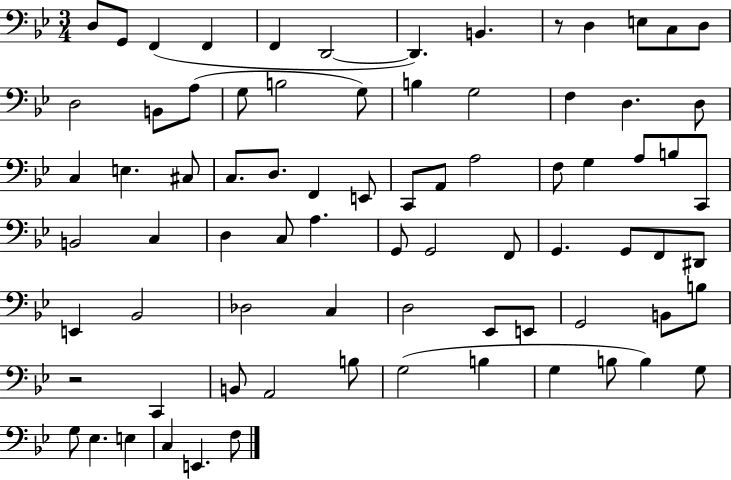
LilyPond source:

{
  \clef bass
  \numericTimeSignature
  \time 3/4
  \key bes \major
  d8 g,8 f,4( f,4 | f,4 d,2~ | d,4.) b,4. | r8 d4 e8 c8 d8 | \break d2 b,8 a8( | g8 b2 g8) | b4 g2 | f4 d4. d8 | \break c4 e4. cis8 | c8. d8. f,4 e,8 | c,8 a,8 a2 | f8 g4 a8 b8 c,8 | \break b,2 c4 | d4 c8 a4. | g,8 g,2 f,8 | g,4. g,8 f,8 dis,8 | \break e,4 bes,2 | des2 c4 | d2 ees,8 e,8 | g,2 b,8 b8 | \break r2 c,4 | b,8 a,2 b8 | g2( b4 | g4 b8 b4) g8 | \break g8 ees4. e4 | c4 e,4. f8 | \bar "|."
}